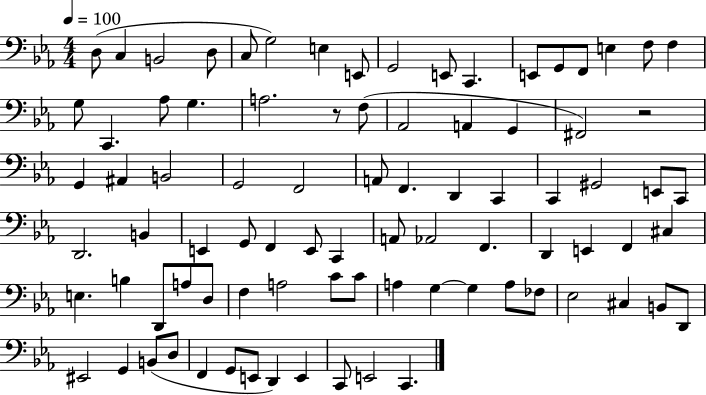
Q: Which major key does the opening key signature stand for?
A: Eb major